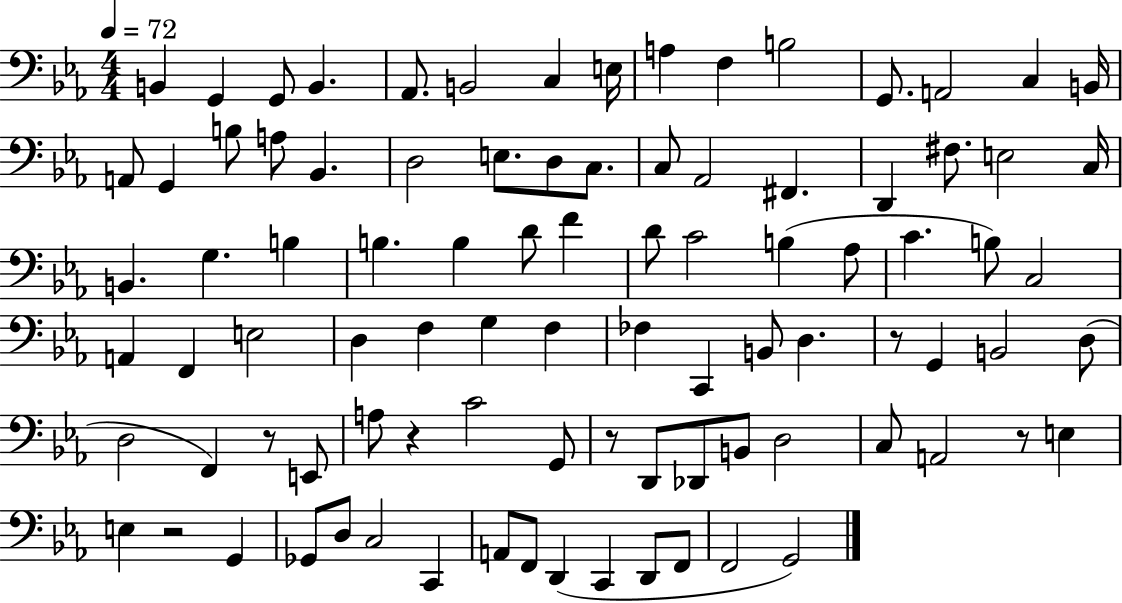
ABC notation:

X:1
T:
M:4/4
L:1/8
Q:1/4=72
K:Eb clef=bass
=B,,2 G,,2 G,, =B,,3 | A,,3/2 =B,,4 C,2 =E,/2 | =A,2 F,2 =B,4 | G,,3/2 =A,,4 C,2 =B,,/2 |
=A,, G,,2 =B, =A, _B,,3 | D,4 =E,3/2 D, C,3/2 | C, A,,4 ^F,,3 | D,,2 ^F,3/2 =E,4 C,/2 |
=B,,3 G,3 =B,2 | =B,3 =B,2 D F2 | D C4 (=B,2 A, | C3 =B,) C,4 |
=A,,2 F,,2 =E,4 | D,2 F,2 G,2 F,2 | _F,2 C,,2 =B,, D,3 | z G,,2 =B,,4 (D, |
D,4 F,,2) z =E,, | =A, z2 C4 G,, | z D,, _D,, =B,, =D,4 | C, =A,,4 z =E,2 |
=E,2 z4 G,,2 | _G,, D, C,4 C,,2 | =A,, F,, (D,,2 C,,2 D,, F,, | F,,4 G,,4) |]